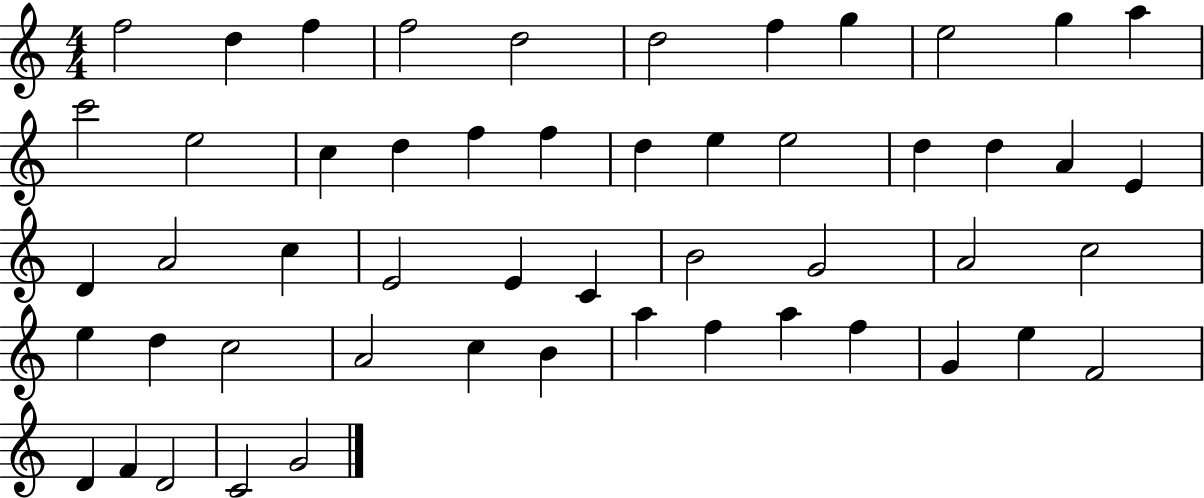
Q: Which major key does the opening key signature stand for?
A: C major